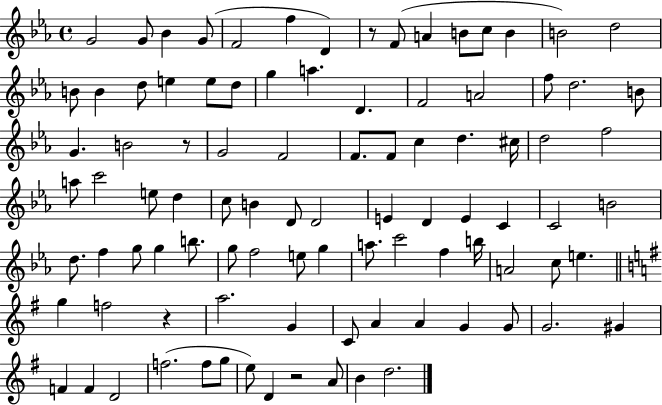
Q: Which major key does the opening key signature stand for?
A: Eb major